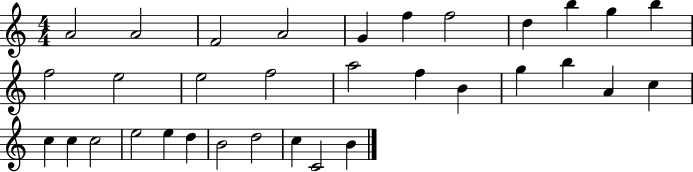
A4/h A4/h F4/h A4/h G4/q F5/q F5/h D5/q B5/q G5/q B5/q F5/h E5/h E5/h F5/h A5/h F5/q B4/q G5/q B5/q A4/q C5/q C5/q C5/q C5/h E5/h E5/q D5/q B4/h D5/h C5/q C4/h B4/q